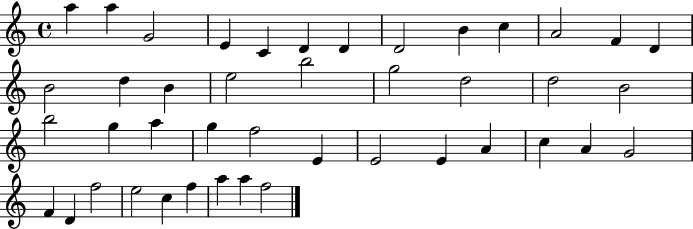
A5/q A5/q G4/h E4/q C4/q D4/q D4/q D4/h B4/q C5/q A4/h F4/q D4/q B4/h D5/q B4/q E5/h B5/h G5/h D5/h D5/h B4/h B5/h G5/q A5/q G5/q F5/h E4/q E4/h E4/q A4/q C5/q A4/q G4/h F4/q D4/q F5/h E5/h C5/q F5/q A5/q A5/q F5/h